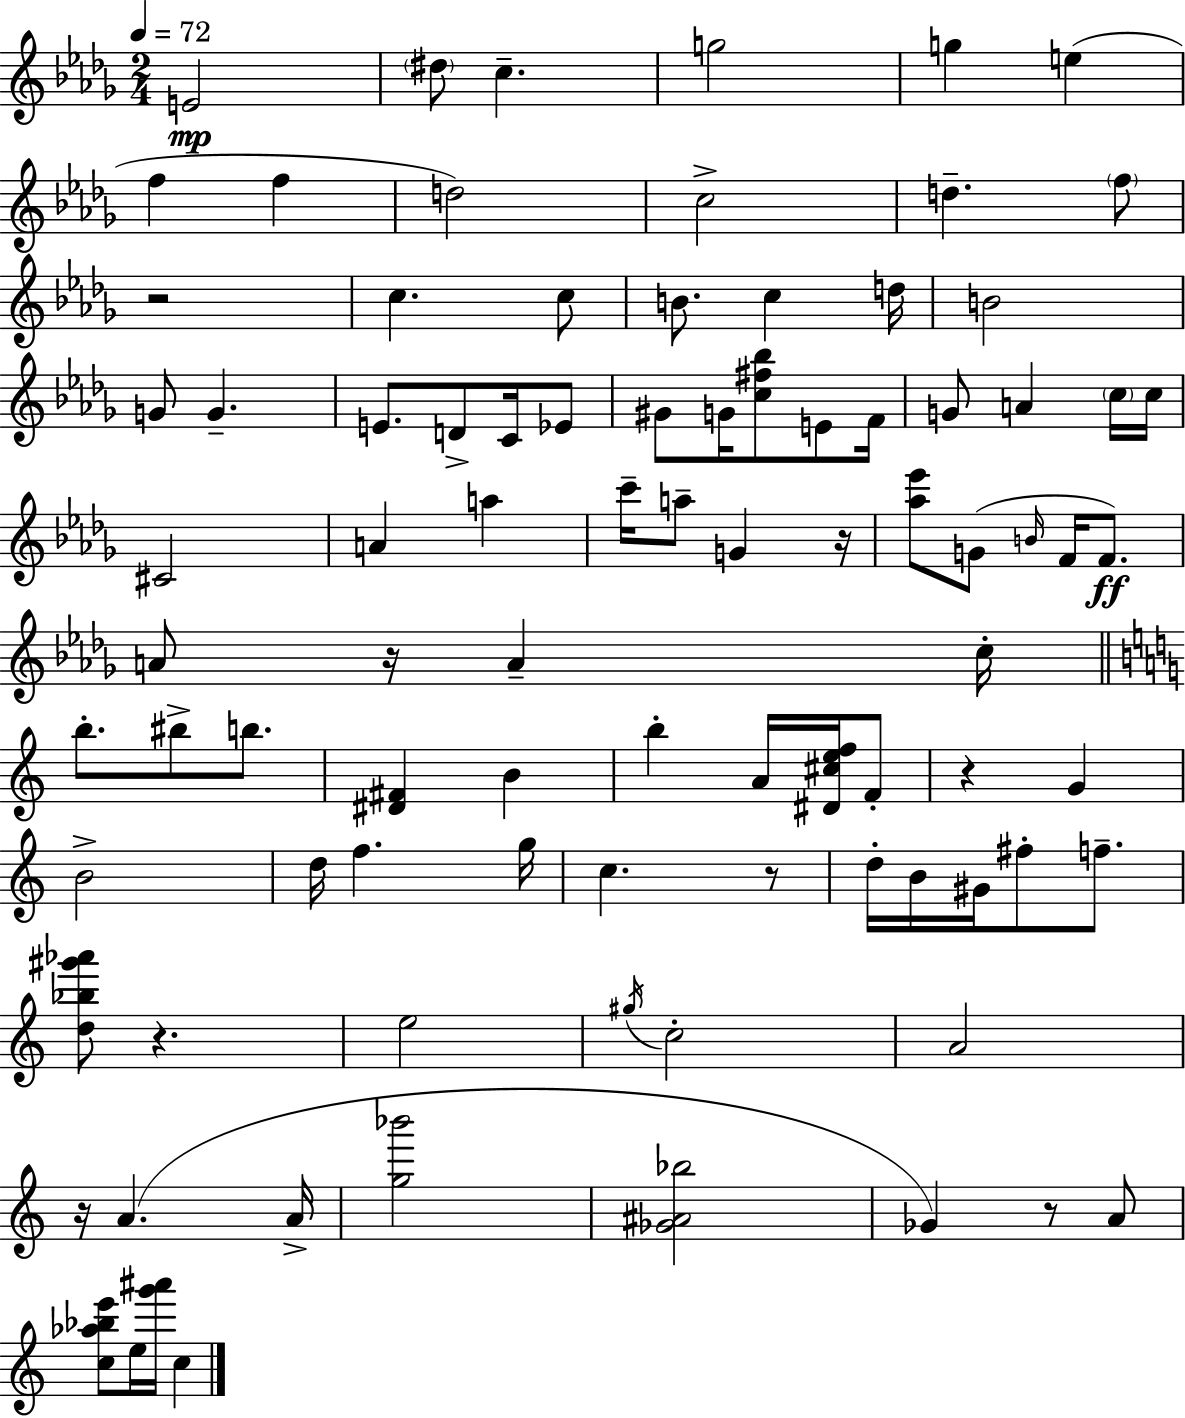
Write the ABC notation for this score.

X:1
T:
M:2/4
L:1/8
Q:1/4=72
K:Bbm
!mp!=E4 | ^d !tenuto!c3 | =g4 | =g2 (=e2 |
f2 f2 | =d4) | !accent!c4 | !tenuto!=d3 f |
z4 | c3 c | =B3/2 c2 =d/2 | =B4 |
=G !tenuto!=G3 | =E3/2 !accent!=D C/2 _E | ^G =G/2 [c^fb] =E =F/2 | =G =A2 c/2 c/2 |
^C4 | =A2 =a2 | !tenuto!c'/2 !tenuto!=a =G2 z/2 | [ae'] (=G {=B/2} F/2 !ff!F3/2) |
=A z/2 !tenuto!=A2 .c/2 ||
K:Am
.b3/2 !accent!^b =b3/2 | [^D^F]2 B2 | .b2 A/2 [^D^cef]/2 .F | z2 G2 |
!accent!B4 | d/2 f3 g/2 | c3 z | .d/2 B/2 ^G/2 .^f !tenuto!=f3/2 |
[d_b^g'_a'] z3 | e4 | {/^g/2} .c4 | A4 |
z/2 (A3 !accent!A/2 | [g_b']4 | [_G^A_b]4 | _G2) z A |
[c_a_be'] e/2 [g'^a']/2 c2 |]